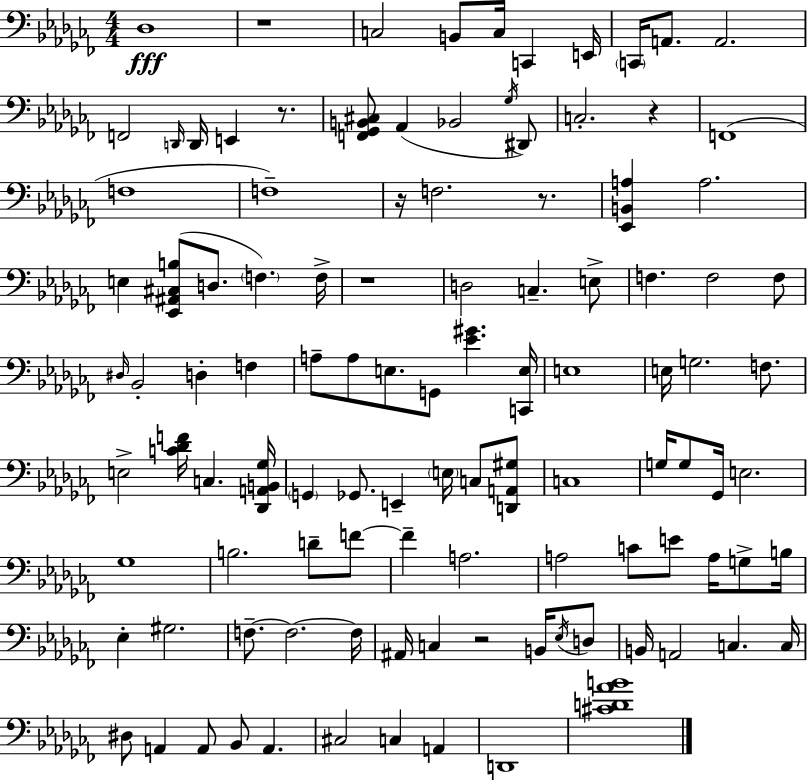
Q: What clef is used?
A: bass